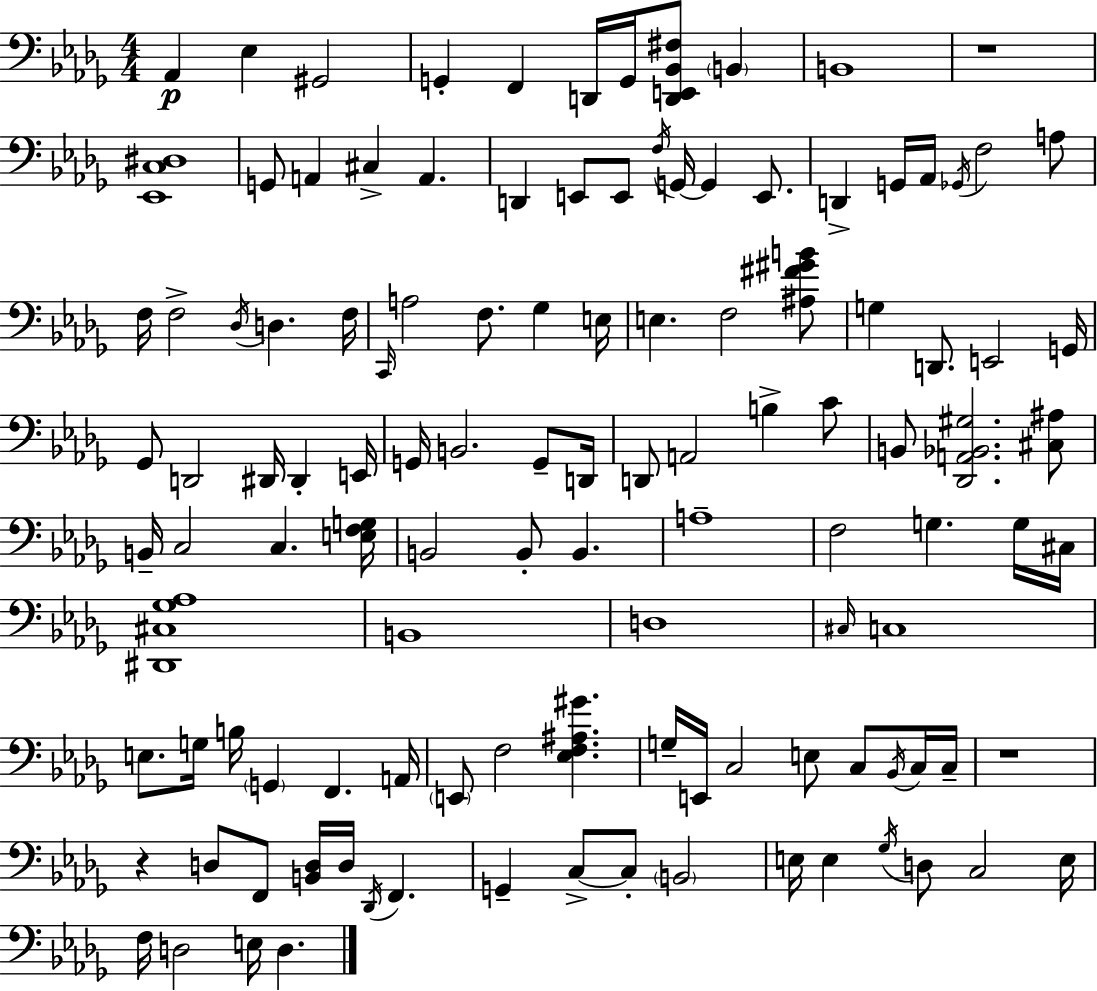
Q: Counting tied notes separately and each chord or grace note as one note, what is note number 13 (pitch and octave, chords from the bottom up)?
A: A2